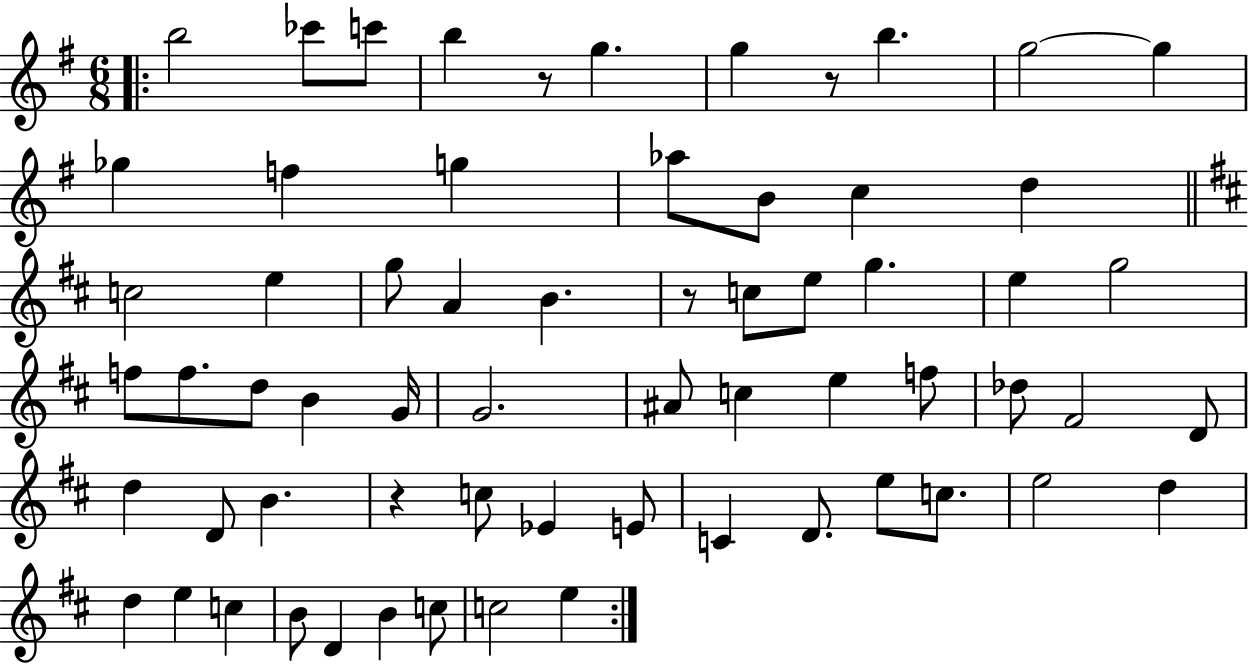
{
  \clef treble
  \numericTimeSignature
  \time 6/8
  \key g \major
  \repeat volta 2 { \bar ".|:" b''2 ces'''8 c'''8 | b''4 r8 g''4. | g''4 r8 b''4. | g''2~ g''4 | \break ges''4 f''4 g''4 | aes''8 b'8 c''4 d''4 | \bar "||" \break \key b \minor c''2 e''4 | g''8 a'4 b'4. | r8 c''8 e''8 g''4. | e''4 g''2 | \break f''8 f''8. d''8 b'4 g'16 | g'2. | ais'8 c''4 e''4 f''8 | des''8 fis'2 d'8 | \break d''4 d'8 b'4. | r4 c''8 ees'4 e'8 | c'4 d'8. e''8 c''8. | e''2 d''4 | \break d''4 e''4 c''4 | b'8 d'4 b'4 c''8 | c''2 e''4 | }
}